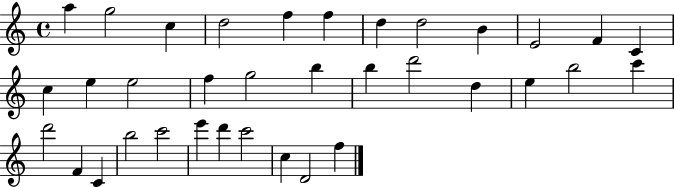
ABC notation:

X:1
T:
M:C
L:1/8
K:C
a2 g4 c2 | d4 f2 f2 | d2 d4 B2 | E4 F2 C2 |
c2 e2 e4 | f2 g4 b2 | b2 d'4 d2 | e2 b4 c'2 |
d'4 F2 C2 | b4 c'4 | e'2 d'2 c'4 | c2 D4 f2 |]